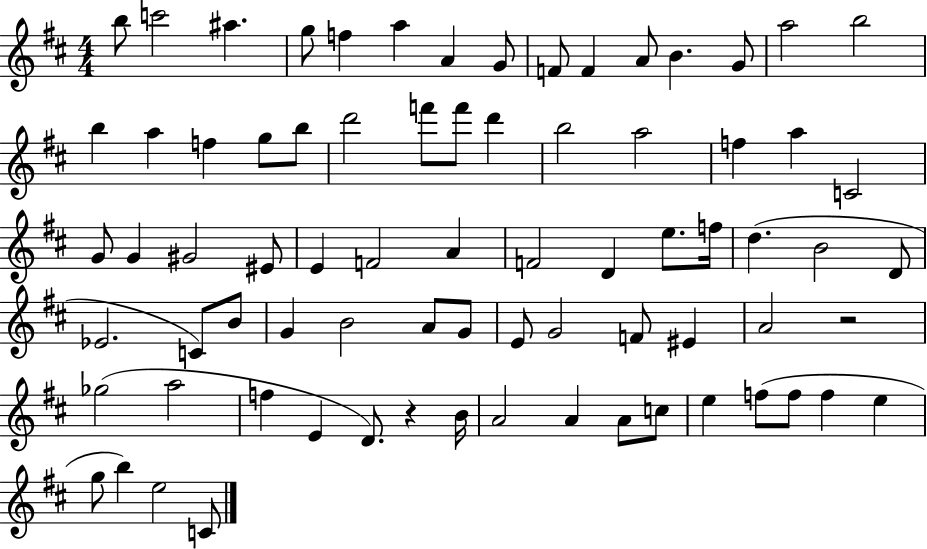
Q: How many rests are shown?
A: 2